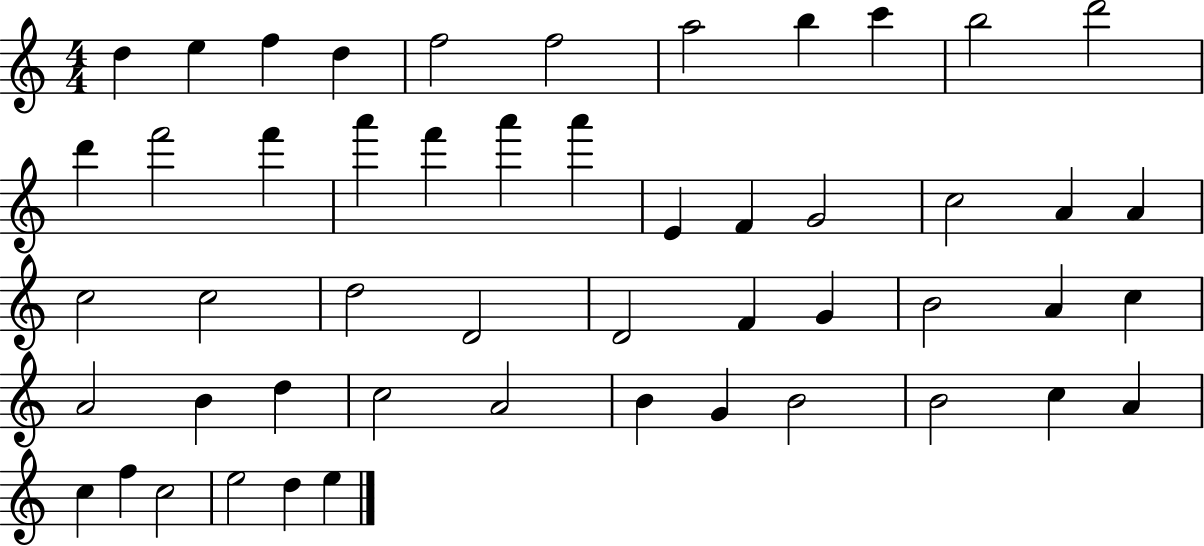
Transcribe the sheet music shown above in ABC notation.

X:1
T:
M:4/4
L:1/8
K:C
d2 e2 f2 d2 | f4 f4 | a4 b2 c'2 | b4 d'4 |
d'2 f'4 f'2 | a'2 f'2 a'2 a'2 | E2 F2 G4 | c4 A2 A2 |
c4 c4 | d4 D4 | D4 F2 G2 | B4 A2 c2 |
A4 B2 d2 | c4 A4 | B2 G2 B4 | B4 c2 A2 |
c2 f2 c4 | e4 d2 e2 |]